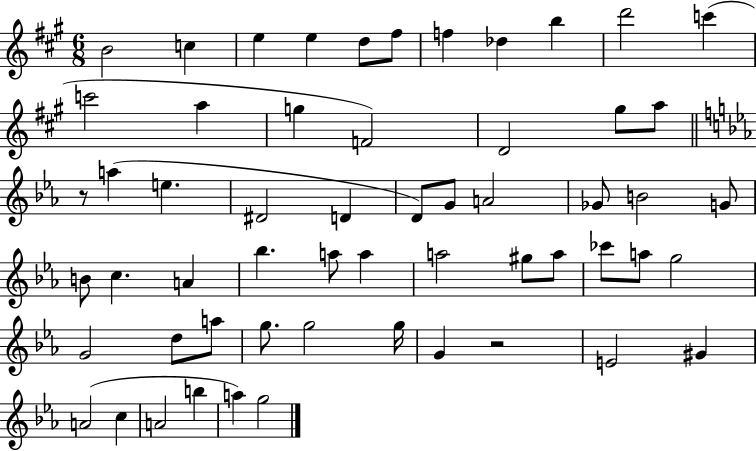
B4/h C5/q E5/q E5/q D5/e F#5/e F5/q Db5/q B5/q D6/h C6/q C6/h A5/q G5/q F4/h D4/h G#5/e A5/e R/e A5/q E5/q. D#4/h D4/q D4/e G4/e A4/h Gb4/e B4/h G4/e B4/e C5/q. A4/q Bb5/q. A5/e A5/q A5/h G#5/e A5/e Cb6/e A5/e G5/h G4/h D5/e A5/e G5/e. G5/h G5/s G4/q R/h E4/h G#4/q A4/h C5/q A4/h B5/q A5/q G5/h